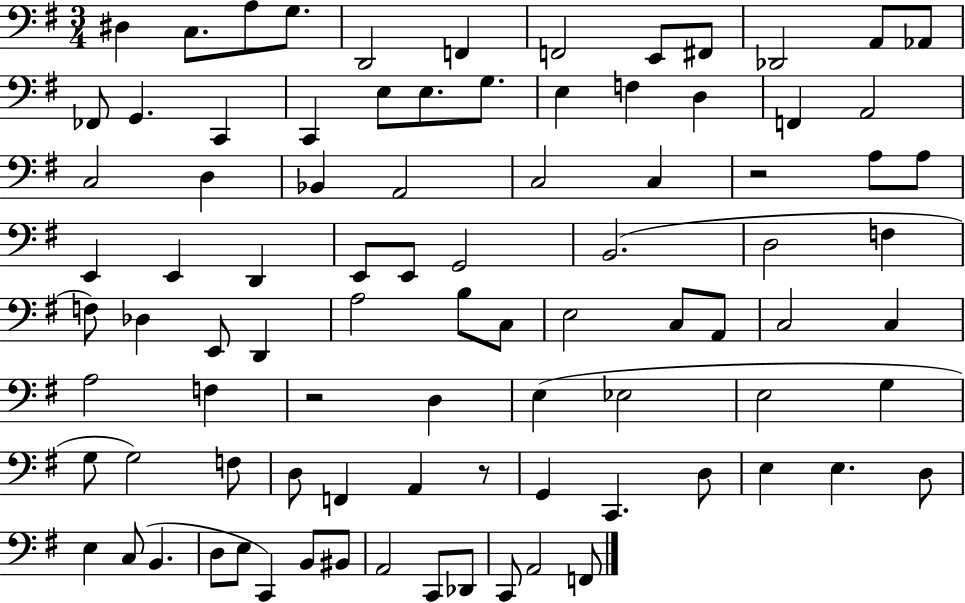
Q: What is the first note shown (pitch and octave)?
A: D#3